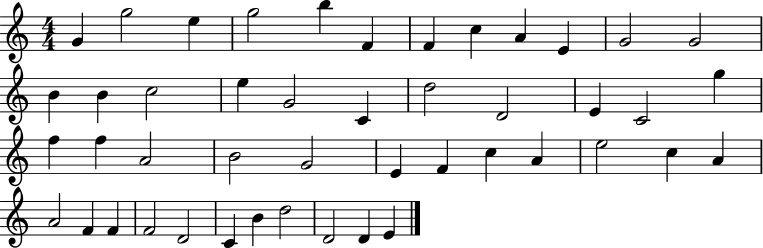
{
  \clef treble
  \numericTimeSignature
  \time 4/4
  \key c \major
  g'4 g''2 e''4 | g''2 b''4 f'4 | f'4 c''4 a'4 e'4 | g'2 g'2 | \break b'4 b'4 c''2 | e''4 g'2 c'4 | d''2 d'2 | e'4 c'2 g''4 | \break f''4 f''4 a'2 | b'2 g'2 | e'4 f'4 c''4 a'4 | e''2 c''4 a'4 | \break a'2 f'4 f'4 | f'2 d'2 | c'4 b'4 d''2 | d'2 d'4 e'4 | \break \bar "|."
}